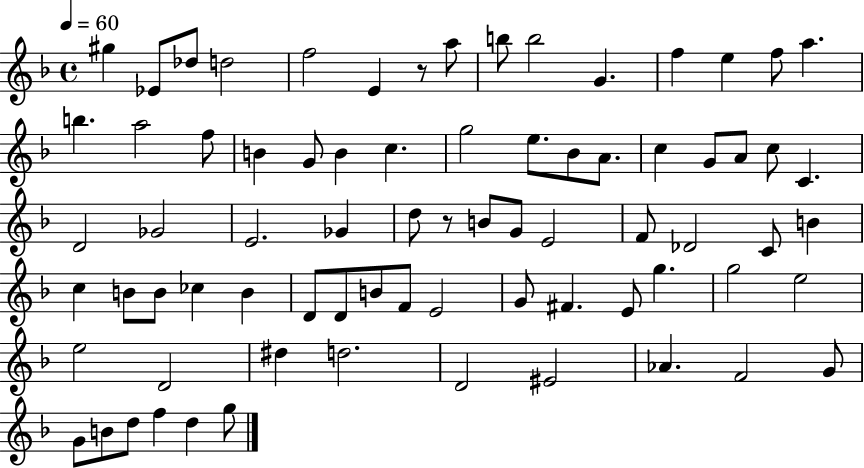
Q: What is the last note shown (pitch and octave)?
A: G5